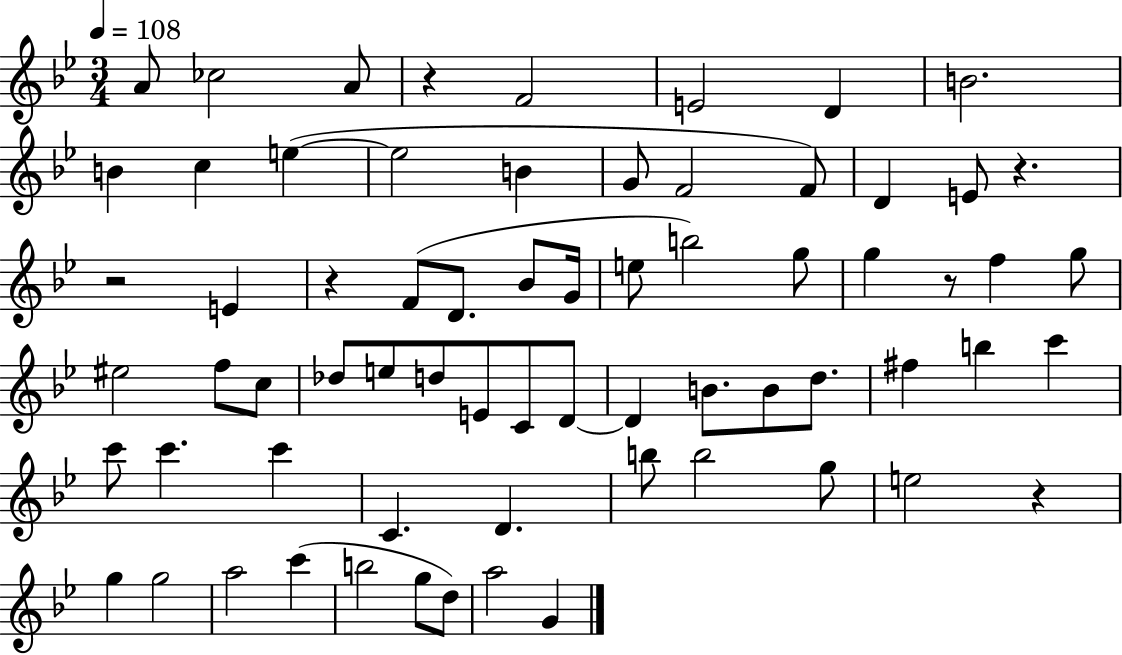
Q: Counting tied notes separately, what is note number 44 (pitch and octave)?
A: C6